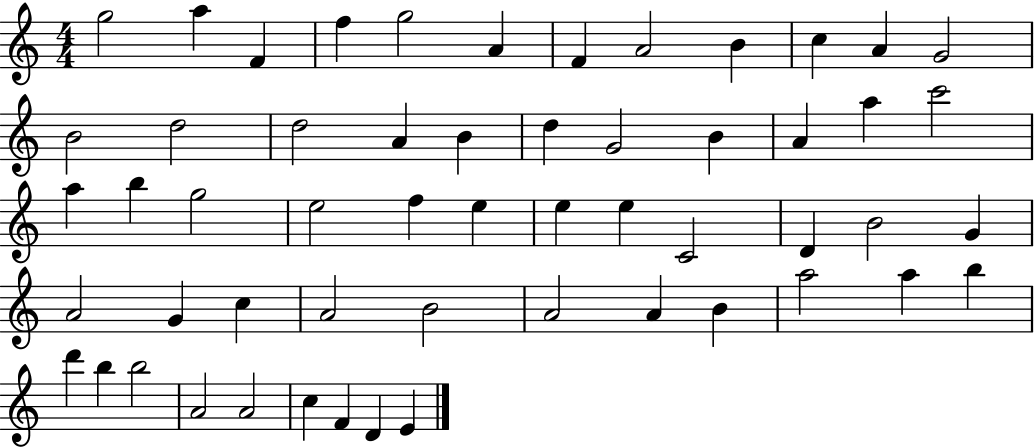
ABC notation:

X:1
T:
M:4/4
L:1/8
K:C
g4 a2 F2 | f2 g4 A2 | F2 A4 B2 | c2 A2 G4 |
B4 d4 | d4 A2 B2 | d2 G4 B2 | A2 a2 c'4 |
a2 b2 g4 | e4 f2 e2 | e2 e2 C4 | D2 B4 G2 |
A4 G2 c2 | A4 B4 | A4 A2 B2 | a4 a2 b2 |
d'2 b2 b4 | A4 A4 | c2 F2 D2 E2 |]